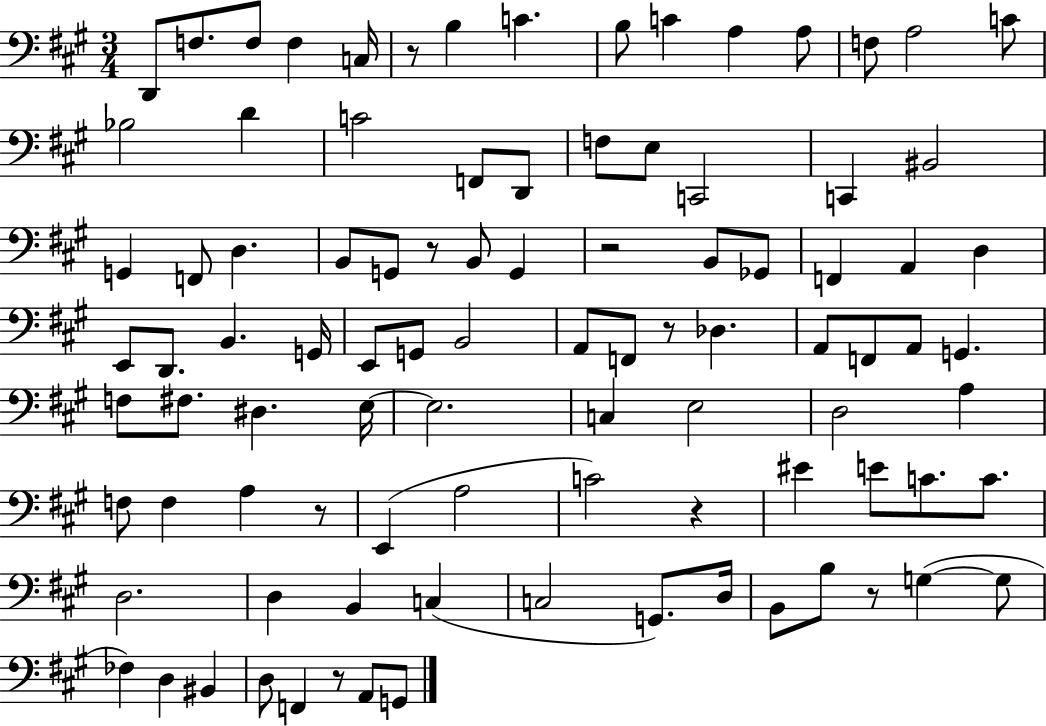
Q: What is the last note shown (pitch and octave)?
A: G2